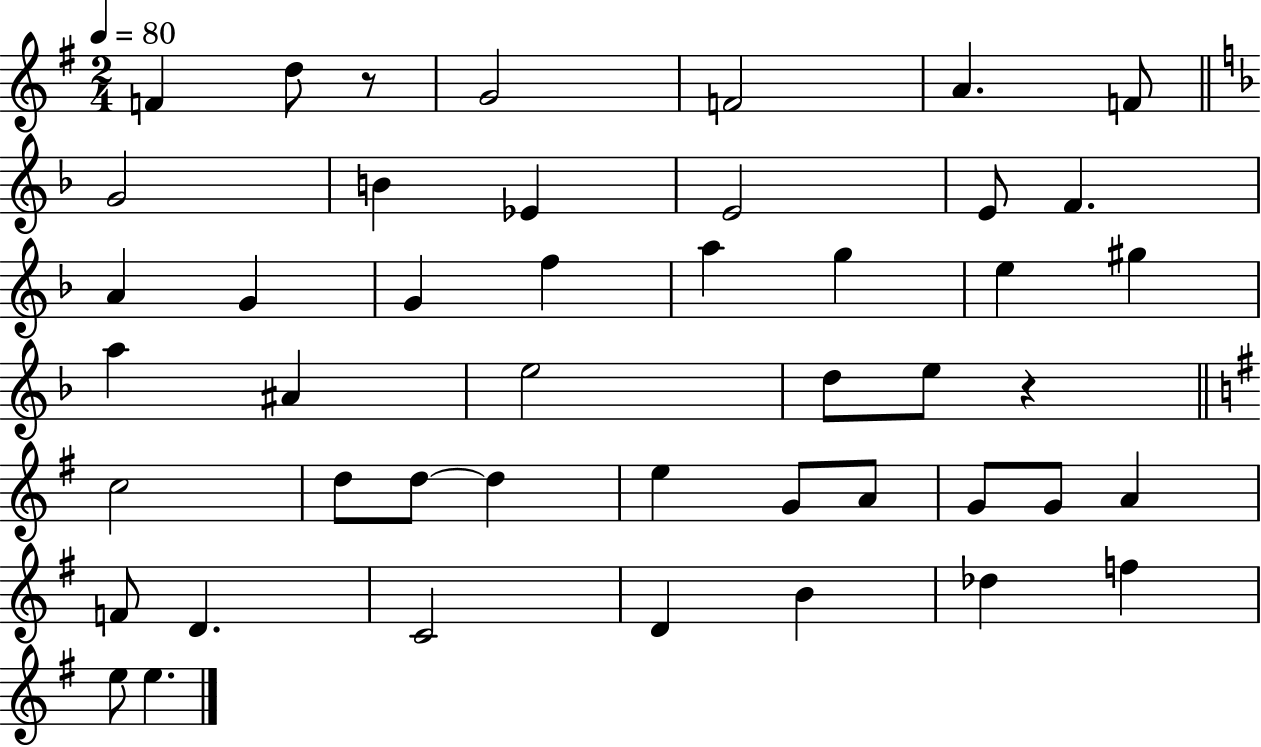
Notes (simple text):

F4/q D5/e R/e G4/h F4/h A4/q. F4/e G4/h B4/q Eb4/q E4/h E4/e F4/q. A4/q G4/q G4/q F5/q A5/q G5/q E5/q G#5/q A5/q A#4/q E5/h D5/e E5/e R/q C5/h D5/e D5/e D5/q E5/q G4/e A4/e G4/e G4/e A4/q F4/e D4/q. C4/h D4/q B4/q Db5/q F5/q E5/e E5/q.